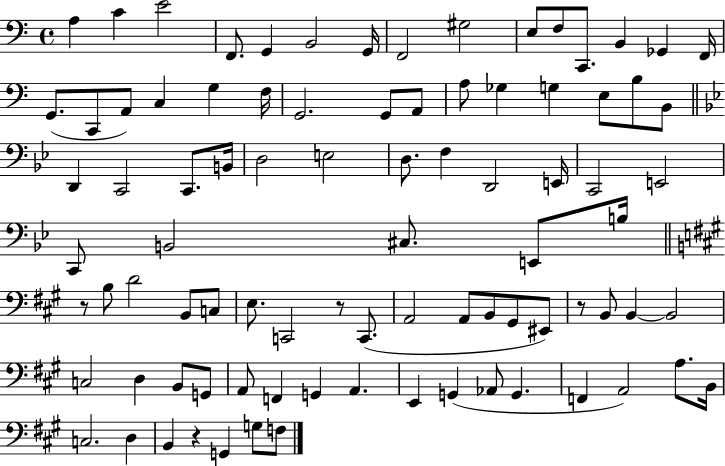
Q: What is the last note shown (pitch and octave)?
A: F3